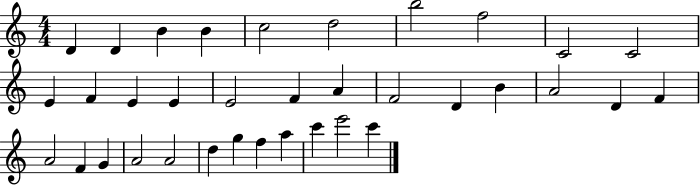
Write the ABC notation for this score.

X:1
T:
M:4/4
L:1/8
K:C
D2 D2 B2 B2 | c4 d4 | b4 f4 | C4 C4 |
E2 F2 E2 E2 | E4 F2 A2 | F4 D2 B2 | A4 D2 F2 |
A4 F2 G2 | A4 A4 | d2 g2 f2 a2 | c'2 e'4 c'2 |]